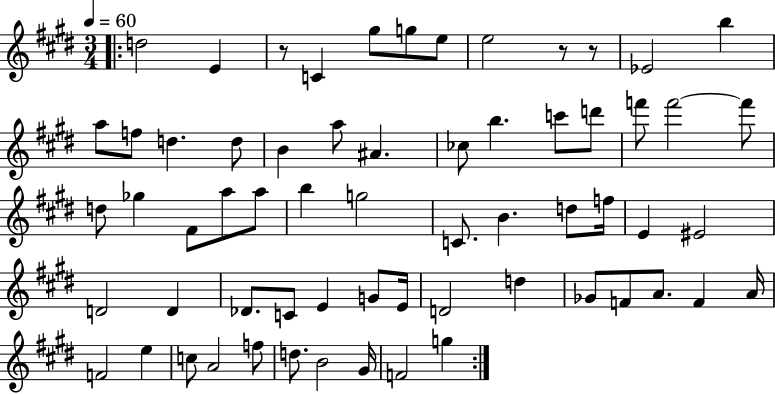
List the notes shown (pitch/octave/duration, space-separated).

D5/h E4/q R/e C4/q G#5/e G5/e E5/e E5/h R/e R/e Eb4/h B5/q A5/e F5/e D5/q. D5/e B4/q A5/e A#4/q. Cb5/e B5/q. C6/e D6/e F6/e F6/h F6/e D5/e Gb5/q F#4/e A5/e A5/e B5/q G5/h C4/e. B4/q. D5/e F5/s E4/q E#4/h D4/h D4/q Db4/e. C4/e E4/q G4/e E4/s D4/h D5/q Gb4/e F4/e A4/e. F4/q A4/s F4/h E5/q C5/e A4/h F5/e D5/e. B4/h G#4/s F4/h G5/q